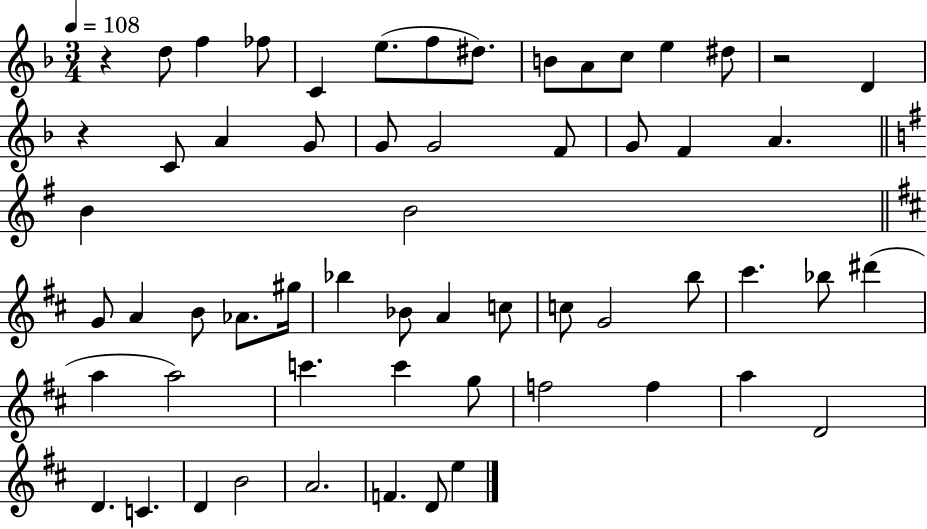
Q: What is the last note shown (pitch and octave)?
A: E5